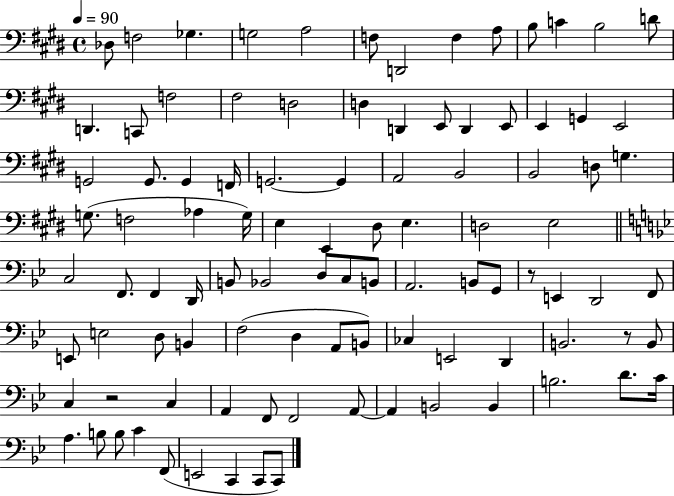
X:1
T:
M:C
L:1/8
Q:1/4=90
K:E clef=bass
_D, =F,4 _G,3 | =G,4 A,4 | =F, =D,,4 =F,2 A, | B, =C2 B,4 =D |
=D,,3 =C,, =F,4 | F,4 =D,4 | =D,2 =D,,2 E,, =D,,2 E,, | E,,2 =G,,2 E,,4 |
=G,,4 =G,,3/2 =G,,2 =F,,/2 | =G,,6- =G,,2 | A,,4 B,,4 | B,,4 =D, =G,3 |
(=G,3/2 =F,4 _A,2 =G,/2) | E,2 E,,2 D, E,3 | =D,4 E,4 ||
K:Bb clef=bass
C,4 F,,3/2 F,,2 D,,/2 | =B,, _B,,4 D, C, =B,, | A,,6 =B,, G,, | z =E,,2 D,,4 F,, |
=E,, =E,4 D, =B,,2 | (F,4 D,2 A,, =B,,) | _C,2 =E,,4 D,,2 | =B,,6 z =B,, |
C,2 z4 C,2 | A,,2 F,, F,,4 A,,- | A,,2 =B,,4 =B,,2 | =B,6 D3/2 C/2 |
A,3 =B, =B, C2 (F,, | =E,,4 C,,2 C,, C,,) |]